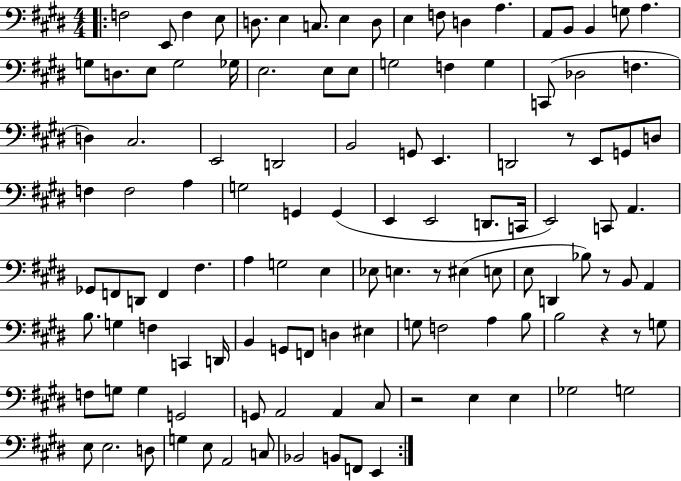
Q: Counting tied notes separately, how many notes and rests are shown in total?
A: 118